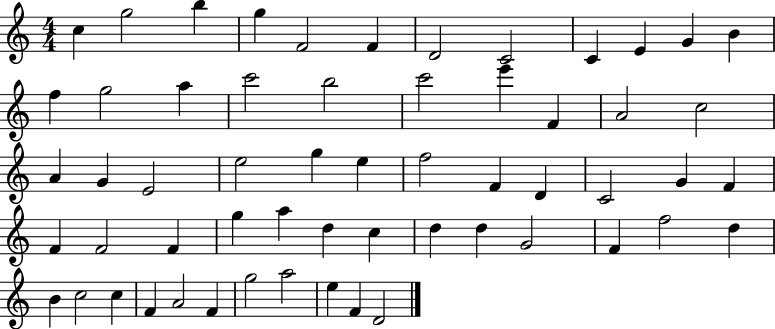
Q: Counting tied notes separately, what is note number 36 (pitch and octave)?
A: F4